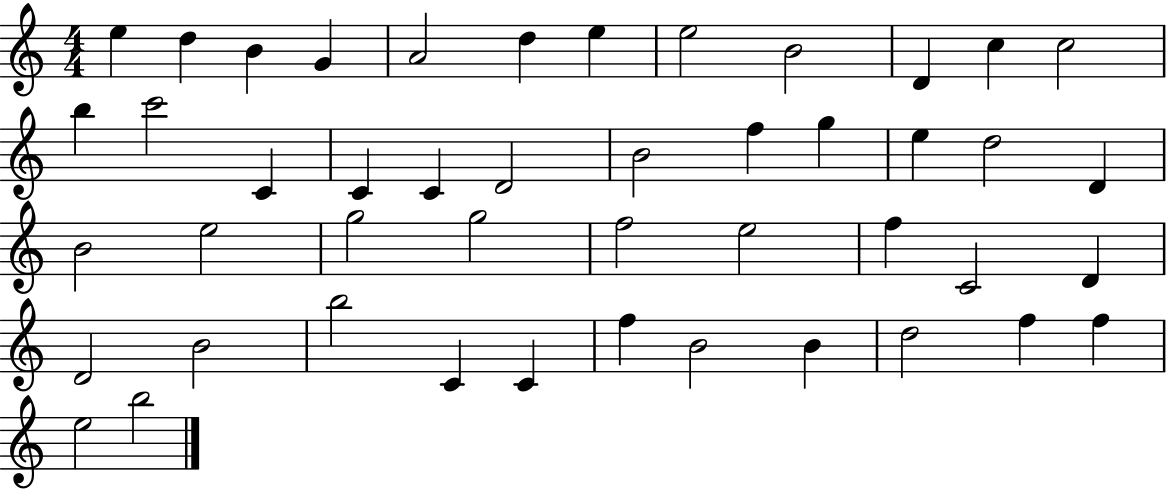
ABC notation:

X:1
T:
M:4/4
L:1/8
K:C
e2 d2 B2 G2 | A4 d2 e2 | e4 B4 | D2 c2 c4 |
b2 c'4 C2 | C2 C2 D4 | B4 f2 g2 | e2 d4 D2 |
B4 e4 | g4 g4 | f4 e4 | f2 C4 D2 |
D4 B4 | b4 C2 C2 | f2 B4 B2 | d4 f2 f2 |
e4 b4 |]